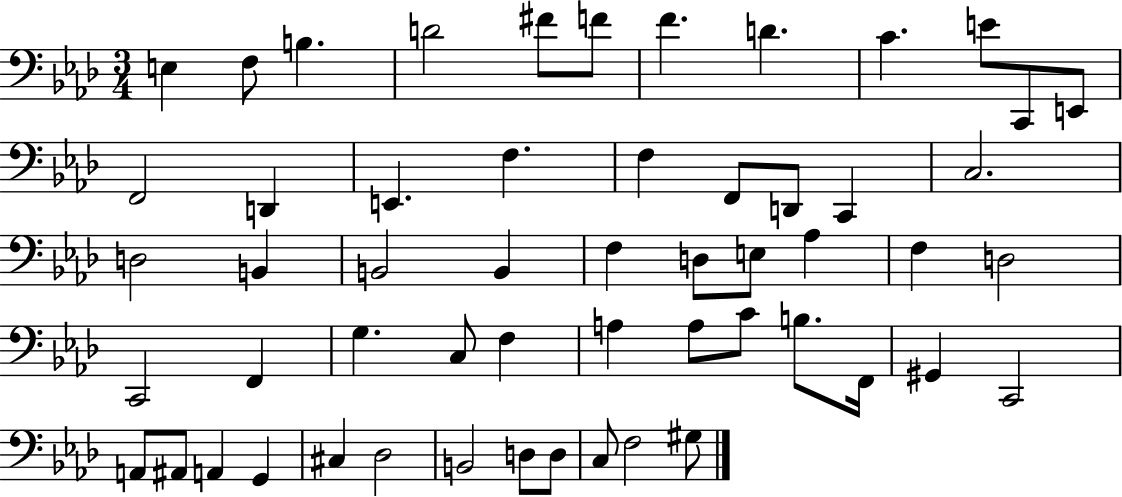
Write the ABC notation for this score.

X:1
T:
M:3/4
L:1/8
K:Ab clef=bass
=E,2 F, =B,3 | =D4 ^F =F | F3 =D3 | C3 =E C,, =E,, |
F,,4 =D,,2 | =E,,3 F,3 | F,2 F,, =D,, C,,2 | C,6 |
=D,4 =B,,2 | =B,,4 =B,,2 | F,2 =D, =E, A,2 | F,2 =D,4 |
C,,4 F,,2 | G,3 C, F,2 | =A,2 =A, C =B,3/2 F,,/2 | ^G,,2 C,,4 |
=A,, ^A,, =A,,2 G,,2 | ^C,2 D,4 | =B,,4 =D, =D, | C, F,4 ^G, |]